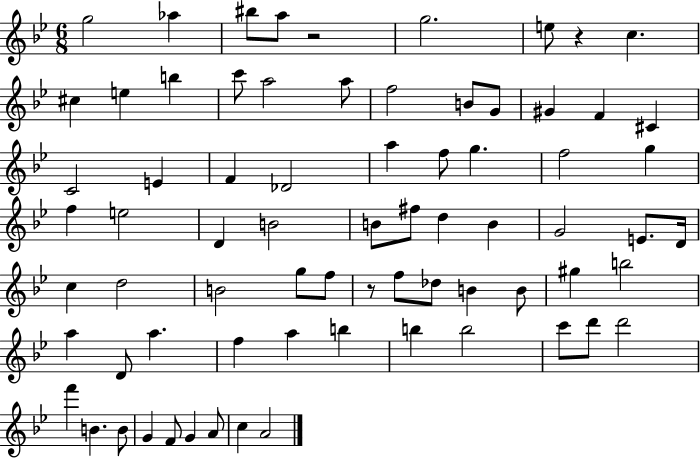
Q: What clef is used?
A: treble